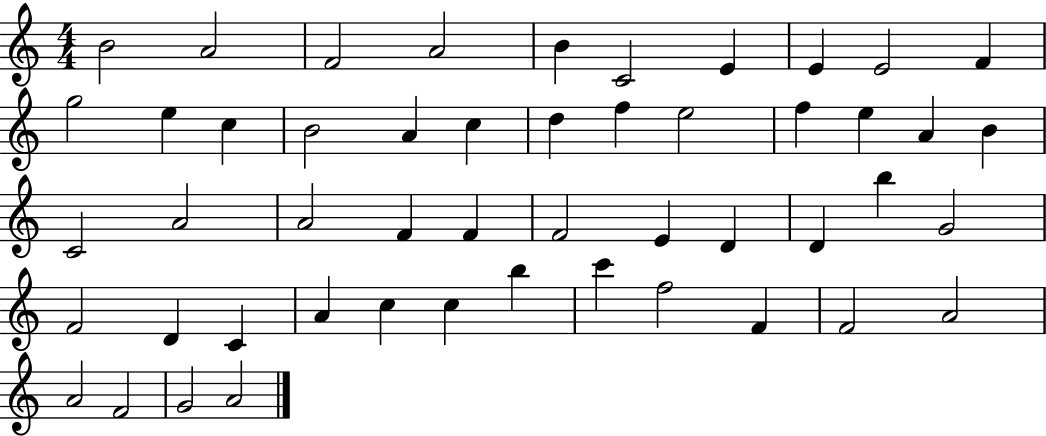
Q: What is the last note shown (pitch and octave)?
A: A4